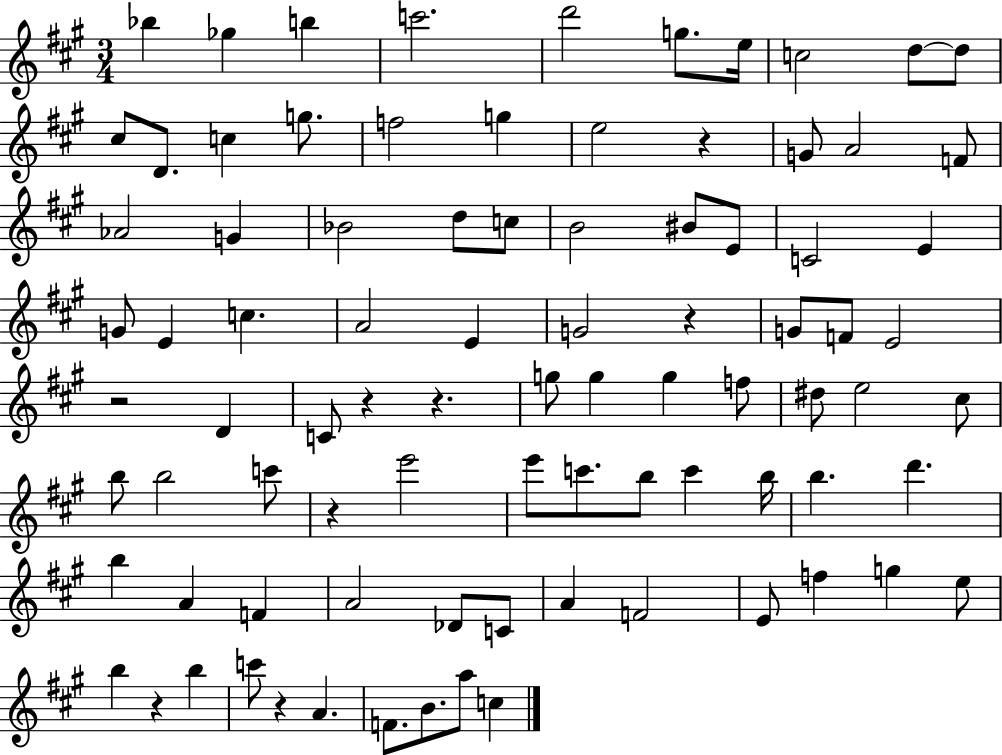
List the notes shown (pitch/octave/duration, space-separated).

Bb5/q Gb5/q B5/q C6/h. D6/h G5/e. E5/s C5/h D5/e D5/e C#5/e D4/e. C5/q G5/e. F5/h G5/q E5/h R/q G4/e A4/h F4/e Ab4/h G4/q Bb4/h D5/e C5/e B4/h B#4/e E4/e C4/h E4/q G4/e E4/q C5/q. A4/h E4/q G4/h R/q G4/e F4/e E4/h R/h D4/q C4/e R/q R/q. G5/e G5/q G5/q F5/e D#5/e E5/h C#5/e B5/e B5/h C6/e R/q E6/h E6/e C6/e. B5/e C6/q B5/s B5/q. D6/q. B5/q A4/q F4/q A4/h Db4/e C4/e A4/q F4/h E4/e F5/q G5/q E5/e B5/q R/q B5/q C6/e R/q A4/q. F4/e. B4/e. A5/e C5/q